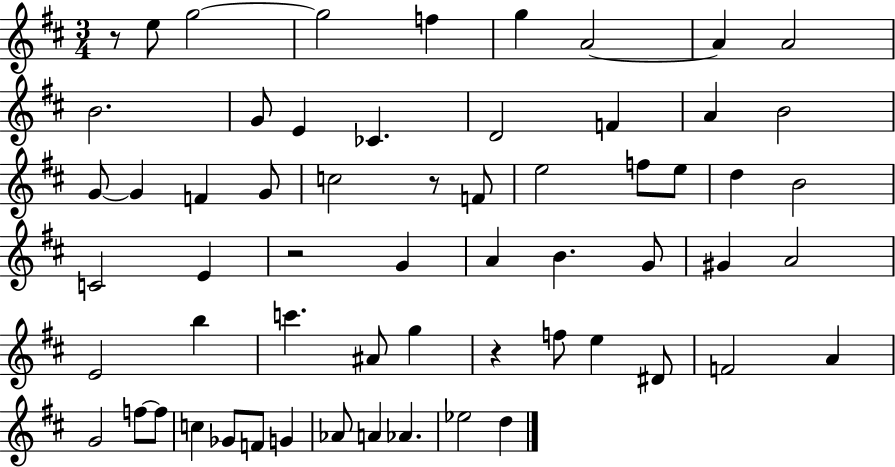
R/e E5/e G5/h G5/h F5/q G5/q A4/h A4/q A4/h B4/h. G4/e E4/q Cb4/q. D4/h F4/q A4/q B4/h G4/e G4/q F4/q G4/e C5/h R/e F4/e E5/h F5/e E5/e D5/q B4/h C4/h E4/q R/h G4/q A4/q B4/q. G4/e G#4/q A4/h E4/h B5/q C6/q. A#4/e G5/q R/q F5/e E5/q D#4/e F4/h A4/q G4/h F5/e F5/e C5/q Gb4/e F4/e G4/q Ab4/e A4/q Ab4/q. Eb5/h D5/q